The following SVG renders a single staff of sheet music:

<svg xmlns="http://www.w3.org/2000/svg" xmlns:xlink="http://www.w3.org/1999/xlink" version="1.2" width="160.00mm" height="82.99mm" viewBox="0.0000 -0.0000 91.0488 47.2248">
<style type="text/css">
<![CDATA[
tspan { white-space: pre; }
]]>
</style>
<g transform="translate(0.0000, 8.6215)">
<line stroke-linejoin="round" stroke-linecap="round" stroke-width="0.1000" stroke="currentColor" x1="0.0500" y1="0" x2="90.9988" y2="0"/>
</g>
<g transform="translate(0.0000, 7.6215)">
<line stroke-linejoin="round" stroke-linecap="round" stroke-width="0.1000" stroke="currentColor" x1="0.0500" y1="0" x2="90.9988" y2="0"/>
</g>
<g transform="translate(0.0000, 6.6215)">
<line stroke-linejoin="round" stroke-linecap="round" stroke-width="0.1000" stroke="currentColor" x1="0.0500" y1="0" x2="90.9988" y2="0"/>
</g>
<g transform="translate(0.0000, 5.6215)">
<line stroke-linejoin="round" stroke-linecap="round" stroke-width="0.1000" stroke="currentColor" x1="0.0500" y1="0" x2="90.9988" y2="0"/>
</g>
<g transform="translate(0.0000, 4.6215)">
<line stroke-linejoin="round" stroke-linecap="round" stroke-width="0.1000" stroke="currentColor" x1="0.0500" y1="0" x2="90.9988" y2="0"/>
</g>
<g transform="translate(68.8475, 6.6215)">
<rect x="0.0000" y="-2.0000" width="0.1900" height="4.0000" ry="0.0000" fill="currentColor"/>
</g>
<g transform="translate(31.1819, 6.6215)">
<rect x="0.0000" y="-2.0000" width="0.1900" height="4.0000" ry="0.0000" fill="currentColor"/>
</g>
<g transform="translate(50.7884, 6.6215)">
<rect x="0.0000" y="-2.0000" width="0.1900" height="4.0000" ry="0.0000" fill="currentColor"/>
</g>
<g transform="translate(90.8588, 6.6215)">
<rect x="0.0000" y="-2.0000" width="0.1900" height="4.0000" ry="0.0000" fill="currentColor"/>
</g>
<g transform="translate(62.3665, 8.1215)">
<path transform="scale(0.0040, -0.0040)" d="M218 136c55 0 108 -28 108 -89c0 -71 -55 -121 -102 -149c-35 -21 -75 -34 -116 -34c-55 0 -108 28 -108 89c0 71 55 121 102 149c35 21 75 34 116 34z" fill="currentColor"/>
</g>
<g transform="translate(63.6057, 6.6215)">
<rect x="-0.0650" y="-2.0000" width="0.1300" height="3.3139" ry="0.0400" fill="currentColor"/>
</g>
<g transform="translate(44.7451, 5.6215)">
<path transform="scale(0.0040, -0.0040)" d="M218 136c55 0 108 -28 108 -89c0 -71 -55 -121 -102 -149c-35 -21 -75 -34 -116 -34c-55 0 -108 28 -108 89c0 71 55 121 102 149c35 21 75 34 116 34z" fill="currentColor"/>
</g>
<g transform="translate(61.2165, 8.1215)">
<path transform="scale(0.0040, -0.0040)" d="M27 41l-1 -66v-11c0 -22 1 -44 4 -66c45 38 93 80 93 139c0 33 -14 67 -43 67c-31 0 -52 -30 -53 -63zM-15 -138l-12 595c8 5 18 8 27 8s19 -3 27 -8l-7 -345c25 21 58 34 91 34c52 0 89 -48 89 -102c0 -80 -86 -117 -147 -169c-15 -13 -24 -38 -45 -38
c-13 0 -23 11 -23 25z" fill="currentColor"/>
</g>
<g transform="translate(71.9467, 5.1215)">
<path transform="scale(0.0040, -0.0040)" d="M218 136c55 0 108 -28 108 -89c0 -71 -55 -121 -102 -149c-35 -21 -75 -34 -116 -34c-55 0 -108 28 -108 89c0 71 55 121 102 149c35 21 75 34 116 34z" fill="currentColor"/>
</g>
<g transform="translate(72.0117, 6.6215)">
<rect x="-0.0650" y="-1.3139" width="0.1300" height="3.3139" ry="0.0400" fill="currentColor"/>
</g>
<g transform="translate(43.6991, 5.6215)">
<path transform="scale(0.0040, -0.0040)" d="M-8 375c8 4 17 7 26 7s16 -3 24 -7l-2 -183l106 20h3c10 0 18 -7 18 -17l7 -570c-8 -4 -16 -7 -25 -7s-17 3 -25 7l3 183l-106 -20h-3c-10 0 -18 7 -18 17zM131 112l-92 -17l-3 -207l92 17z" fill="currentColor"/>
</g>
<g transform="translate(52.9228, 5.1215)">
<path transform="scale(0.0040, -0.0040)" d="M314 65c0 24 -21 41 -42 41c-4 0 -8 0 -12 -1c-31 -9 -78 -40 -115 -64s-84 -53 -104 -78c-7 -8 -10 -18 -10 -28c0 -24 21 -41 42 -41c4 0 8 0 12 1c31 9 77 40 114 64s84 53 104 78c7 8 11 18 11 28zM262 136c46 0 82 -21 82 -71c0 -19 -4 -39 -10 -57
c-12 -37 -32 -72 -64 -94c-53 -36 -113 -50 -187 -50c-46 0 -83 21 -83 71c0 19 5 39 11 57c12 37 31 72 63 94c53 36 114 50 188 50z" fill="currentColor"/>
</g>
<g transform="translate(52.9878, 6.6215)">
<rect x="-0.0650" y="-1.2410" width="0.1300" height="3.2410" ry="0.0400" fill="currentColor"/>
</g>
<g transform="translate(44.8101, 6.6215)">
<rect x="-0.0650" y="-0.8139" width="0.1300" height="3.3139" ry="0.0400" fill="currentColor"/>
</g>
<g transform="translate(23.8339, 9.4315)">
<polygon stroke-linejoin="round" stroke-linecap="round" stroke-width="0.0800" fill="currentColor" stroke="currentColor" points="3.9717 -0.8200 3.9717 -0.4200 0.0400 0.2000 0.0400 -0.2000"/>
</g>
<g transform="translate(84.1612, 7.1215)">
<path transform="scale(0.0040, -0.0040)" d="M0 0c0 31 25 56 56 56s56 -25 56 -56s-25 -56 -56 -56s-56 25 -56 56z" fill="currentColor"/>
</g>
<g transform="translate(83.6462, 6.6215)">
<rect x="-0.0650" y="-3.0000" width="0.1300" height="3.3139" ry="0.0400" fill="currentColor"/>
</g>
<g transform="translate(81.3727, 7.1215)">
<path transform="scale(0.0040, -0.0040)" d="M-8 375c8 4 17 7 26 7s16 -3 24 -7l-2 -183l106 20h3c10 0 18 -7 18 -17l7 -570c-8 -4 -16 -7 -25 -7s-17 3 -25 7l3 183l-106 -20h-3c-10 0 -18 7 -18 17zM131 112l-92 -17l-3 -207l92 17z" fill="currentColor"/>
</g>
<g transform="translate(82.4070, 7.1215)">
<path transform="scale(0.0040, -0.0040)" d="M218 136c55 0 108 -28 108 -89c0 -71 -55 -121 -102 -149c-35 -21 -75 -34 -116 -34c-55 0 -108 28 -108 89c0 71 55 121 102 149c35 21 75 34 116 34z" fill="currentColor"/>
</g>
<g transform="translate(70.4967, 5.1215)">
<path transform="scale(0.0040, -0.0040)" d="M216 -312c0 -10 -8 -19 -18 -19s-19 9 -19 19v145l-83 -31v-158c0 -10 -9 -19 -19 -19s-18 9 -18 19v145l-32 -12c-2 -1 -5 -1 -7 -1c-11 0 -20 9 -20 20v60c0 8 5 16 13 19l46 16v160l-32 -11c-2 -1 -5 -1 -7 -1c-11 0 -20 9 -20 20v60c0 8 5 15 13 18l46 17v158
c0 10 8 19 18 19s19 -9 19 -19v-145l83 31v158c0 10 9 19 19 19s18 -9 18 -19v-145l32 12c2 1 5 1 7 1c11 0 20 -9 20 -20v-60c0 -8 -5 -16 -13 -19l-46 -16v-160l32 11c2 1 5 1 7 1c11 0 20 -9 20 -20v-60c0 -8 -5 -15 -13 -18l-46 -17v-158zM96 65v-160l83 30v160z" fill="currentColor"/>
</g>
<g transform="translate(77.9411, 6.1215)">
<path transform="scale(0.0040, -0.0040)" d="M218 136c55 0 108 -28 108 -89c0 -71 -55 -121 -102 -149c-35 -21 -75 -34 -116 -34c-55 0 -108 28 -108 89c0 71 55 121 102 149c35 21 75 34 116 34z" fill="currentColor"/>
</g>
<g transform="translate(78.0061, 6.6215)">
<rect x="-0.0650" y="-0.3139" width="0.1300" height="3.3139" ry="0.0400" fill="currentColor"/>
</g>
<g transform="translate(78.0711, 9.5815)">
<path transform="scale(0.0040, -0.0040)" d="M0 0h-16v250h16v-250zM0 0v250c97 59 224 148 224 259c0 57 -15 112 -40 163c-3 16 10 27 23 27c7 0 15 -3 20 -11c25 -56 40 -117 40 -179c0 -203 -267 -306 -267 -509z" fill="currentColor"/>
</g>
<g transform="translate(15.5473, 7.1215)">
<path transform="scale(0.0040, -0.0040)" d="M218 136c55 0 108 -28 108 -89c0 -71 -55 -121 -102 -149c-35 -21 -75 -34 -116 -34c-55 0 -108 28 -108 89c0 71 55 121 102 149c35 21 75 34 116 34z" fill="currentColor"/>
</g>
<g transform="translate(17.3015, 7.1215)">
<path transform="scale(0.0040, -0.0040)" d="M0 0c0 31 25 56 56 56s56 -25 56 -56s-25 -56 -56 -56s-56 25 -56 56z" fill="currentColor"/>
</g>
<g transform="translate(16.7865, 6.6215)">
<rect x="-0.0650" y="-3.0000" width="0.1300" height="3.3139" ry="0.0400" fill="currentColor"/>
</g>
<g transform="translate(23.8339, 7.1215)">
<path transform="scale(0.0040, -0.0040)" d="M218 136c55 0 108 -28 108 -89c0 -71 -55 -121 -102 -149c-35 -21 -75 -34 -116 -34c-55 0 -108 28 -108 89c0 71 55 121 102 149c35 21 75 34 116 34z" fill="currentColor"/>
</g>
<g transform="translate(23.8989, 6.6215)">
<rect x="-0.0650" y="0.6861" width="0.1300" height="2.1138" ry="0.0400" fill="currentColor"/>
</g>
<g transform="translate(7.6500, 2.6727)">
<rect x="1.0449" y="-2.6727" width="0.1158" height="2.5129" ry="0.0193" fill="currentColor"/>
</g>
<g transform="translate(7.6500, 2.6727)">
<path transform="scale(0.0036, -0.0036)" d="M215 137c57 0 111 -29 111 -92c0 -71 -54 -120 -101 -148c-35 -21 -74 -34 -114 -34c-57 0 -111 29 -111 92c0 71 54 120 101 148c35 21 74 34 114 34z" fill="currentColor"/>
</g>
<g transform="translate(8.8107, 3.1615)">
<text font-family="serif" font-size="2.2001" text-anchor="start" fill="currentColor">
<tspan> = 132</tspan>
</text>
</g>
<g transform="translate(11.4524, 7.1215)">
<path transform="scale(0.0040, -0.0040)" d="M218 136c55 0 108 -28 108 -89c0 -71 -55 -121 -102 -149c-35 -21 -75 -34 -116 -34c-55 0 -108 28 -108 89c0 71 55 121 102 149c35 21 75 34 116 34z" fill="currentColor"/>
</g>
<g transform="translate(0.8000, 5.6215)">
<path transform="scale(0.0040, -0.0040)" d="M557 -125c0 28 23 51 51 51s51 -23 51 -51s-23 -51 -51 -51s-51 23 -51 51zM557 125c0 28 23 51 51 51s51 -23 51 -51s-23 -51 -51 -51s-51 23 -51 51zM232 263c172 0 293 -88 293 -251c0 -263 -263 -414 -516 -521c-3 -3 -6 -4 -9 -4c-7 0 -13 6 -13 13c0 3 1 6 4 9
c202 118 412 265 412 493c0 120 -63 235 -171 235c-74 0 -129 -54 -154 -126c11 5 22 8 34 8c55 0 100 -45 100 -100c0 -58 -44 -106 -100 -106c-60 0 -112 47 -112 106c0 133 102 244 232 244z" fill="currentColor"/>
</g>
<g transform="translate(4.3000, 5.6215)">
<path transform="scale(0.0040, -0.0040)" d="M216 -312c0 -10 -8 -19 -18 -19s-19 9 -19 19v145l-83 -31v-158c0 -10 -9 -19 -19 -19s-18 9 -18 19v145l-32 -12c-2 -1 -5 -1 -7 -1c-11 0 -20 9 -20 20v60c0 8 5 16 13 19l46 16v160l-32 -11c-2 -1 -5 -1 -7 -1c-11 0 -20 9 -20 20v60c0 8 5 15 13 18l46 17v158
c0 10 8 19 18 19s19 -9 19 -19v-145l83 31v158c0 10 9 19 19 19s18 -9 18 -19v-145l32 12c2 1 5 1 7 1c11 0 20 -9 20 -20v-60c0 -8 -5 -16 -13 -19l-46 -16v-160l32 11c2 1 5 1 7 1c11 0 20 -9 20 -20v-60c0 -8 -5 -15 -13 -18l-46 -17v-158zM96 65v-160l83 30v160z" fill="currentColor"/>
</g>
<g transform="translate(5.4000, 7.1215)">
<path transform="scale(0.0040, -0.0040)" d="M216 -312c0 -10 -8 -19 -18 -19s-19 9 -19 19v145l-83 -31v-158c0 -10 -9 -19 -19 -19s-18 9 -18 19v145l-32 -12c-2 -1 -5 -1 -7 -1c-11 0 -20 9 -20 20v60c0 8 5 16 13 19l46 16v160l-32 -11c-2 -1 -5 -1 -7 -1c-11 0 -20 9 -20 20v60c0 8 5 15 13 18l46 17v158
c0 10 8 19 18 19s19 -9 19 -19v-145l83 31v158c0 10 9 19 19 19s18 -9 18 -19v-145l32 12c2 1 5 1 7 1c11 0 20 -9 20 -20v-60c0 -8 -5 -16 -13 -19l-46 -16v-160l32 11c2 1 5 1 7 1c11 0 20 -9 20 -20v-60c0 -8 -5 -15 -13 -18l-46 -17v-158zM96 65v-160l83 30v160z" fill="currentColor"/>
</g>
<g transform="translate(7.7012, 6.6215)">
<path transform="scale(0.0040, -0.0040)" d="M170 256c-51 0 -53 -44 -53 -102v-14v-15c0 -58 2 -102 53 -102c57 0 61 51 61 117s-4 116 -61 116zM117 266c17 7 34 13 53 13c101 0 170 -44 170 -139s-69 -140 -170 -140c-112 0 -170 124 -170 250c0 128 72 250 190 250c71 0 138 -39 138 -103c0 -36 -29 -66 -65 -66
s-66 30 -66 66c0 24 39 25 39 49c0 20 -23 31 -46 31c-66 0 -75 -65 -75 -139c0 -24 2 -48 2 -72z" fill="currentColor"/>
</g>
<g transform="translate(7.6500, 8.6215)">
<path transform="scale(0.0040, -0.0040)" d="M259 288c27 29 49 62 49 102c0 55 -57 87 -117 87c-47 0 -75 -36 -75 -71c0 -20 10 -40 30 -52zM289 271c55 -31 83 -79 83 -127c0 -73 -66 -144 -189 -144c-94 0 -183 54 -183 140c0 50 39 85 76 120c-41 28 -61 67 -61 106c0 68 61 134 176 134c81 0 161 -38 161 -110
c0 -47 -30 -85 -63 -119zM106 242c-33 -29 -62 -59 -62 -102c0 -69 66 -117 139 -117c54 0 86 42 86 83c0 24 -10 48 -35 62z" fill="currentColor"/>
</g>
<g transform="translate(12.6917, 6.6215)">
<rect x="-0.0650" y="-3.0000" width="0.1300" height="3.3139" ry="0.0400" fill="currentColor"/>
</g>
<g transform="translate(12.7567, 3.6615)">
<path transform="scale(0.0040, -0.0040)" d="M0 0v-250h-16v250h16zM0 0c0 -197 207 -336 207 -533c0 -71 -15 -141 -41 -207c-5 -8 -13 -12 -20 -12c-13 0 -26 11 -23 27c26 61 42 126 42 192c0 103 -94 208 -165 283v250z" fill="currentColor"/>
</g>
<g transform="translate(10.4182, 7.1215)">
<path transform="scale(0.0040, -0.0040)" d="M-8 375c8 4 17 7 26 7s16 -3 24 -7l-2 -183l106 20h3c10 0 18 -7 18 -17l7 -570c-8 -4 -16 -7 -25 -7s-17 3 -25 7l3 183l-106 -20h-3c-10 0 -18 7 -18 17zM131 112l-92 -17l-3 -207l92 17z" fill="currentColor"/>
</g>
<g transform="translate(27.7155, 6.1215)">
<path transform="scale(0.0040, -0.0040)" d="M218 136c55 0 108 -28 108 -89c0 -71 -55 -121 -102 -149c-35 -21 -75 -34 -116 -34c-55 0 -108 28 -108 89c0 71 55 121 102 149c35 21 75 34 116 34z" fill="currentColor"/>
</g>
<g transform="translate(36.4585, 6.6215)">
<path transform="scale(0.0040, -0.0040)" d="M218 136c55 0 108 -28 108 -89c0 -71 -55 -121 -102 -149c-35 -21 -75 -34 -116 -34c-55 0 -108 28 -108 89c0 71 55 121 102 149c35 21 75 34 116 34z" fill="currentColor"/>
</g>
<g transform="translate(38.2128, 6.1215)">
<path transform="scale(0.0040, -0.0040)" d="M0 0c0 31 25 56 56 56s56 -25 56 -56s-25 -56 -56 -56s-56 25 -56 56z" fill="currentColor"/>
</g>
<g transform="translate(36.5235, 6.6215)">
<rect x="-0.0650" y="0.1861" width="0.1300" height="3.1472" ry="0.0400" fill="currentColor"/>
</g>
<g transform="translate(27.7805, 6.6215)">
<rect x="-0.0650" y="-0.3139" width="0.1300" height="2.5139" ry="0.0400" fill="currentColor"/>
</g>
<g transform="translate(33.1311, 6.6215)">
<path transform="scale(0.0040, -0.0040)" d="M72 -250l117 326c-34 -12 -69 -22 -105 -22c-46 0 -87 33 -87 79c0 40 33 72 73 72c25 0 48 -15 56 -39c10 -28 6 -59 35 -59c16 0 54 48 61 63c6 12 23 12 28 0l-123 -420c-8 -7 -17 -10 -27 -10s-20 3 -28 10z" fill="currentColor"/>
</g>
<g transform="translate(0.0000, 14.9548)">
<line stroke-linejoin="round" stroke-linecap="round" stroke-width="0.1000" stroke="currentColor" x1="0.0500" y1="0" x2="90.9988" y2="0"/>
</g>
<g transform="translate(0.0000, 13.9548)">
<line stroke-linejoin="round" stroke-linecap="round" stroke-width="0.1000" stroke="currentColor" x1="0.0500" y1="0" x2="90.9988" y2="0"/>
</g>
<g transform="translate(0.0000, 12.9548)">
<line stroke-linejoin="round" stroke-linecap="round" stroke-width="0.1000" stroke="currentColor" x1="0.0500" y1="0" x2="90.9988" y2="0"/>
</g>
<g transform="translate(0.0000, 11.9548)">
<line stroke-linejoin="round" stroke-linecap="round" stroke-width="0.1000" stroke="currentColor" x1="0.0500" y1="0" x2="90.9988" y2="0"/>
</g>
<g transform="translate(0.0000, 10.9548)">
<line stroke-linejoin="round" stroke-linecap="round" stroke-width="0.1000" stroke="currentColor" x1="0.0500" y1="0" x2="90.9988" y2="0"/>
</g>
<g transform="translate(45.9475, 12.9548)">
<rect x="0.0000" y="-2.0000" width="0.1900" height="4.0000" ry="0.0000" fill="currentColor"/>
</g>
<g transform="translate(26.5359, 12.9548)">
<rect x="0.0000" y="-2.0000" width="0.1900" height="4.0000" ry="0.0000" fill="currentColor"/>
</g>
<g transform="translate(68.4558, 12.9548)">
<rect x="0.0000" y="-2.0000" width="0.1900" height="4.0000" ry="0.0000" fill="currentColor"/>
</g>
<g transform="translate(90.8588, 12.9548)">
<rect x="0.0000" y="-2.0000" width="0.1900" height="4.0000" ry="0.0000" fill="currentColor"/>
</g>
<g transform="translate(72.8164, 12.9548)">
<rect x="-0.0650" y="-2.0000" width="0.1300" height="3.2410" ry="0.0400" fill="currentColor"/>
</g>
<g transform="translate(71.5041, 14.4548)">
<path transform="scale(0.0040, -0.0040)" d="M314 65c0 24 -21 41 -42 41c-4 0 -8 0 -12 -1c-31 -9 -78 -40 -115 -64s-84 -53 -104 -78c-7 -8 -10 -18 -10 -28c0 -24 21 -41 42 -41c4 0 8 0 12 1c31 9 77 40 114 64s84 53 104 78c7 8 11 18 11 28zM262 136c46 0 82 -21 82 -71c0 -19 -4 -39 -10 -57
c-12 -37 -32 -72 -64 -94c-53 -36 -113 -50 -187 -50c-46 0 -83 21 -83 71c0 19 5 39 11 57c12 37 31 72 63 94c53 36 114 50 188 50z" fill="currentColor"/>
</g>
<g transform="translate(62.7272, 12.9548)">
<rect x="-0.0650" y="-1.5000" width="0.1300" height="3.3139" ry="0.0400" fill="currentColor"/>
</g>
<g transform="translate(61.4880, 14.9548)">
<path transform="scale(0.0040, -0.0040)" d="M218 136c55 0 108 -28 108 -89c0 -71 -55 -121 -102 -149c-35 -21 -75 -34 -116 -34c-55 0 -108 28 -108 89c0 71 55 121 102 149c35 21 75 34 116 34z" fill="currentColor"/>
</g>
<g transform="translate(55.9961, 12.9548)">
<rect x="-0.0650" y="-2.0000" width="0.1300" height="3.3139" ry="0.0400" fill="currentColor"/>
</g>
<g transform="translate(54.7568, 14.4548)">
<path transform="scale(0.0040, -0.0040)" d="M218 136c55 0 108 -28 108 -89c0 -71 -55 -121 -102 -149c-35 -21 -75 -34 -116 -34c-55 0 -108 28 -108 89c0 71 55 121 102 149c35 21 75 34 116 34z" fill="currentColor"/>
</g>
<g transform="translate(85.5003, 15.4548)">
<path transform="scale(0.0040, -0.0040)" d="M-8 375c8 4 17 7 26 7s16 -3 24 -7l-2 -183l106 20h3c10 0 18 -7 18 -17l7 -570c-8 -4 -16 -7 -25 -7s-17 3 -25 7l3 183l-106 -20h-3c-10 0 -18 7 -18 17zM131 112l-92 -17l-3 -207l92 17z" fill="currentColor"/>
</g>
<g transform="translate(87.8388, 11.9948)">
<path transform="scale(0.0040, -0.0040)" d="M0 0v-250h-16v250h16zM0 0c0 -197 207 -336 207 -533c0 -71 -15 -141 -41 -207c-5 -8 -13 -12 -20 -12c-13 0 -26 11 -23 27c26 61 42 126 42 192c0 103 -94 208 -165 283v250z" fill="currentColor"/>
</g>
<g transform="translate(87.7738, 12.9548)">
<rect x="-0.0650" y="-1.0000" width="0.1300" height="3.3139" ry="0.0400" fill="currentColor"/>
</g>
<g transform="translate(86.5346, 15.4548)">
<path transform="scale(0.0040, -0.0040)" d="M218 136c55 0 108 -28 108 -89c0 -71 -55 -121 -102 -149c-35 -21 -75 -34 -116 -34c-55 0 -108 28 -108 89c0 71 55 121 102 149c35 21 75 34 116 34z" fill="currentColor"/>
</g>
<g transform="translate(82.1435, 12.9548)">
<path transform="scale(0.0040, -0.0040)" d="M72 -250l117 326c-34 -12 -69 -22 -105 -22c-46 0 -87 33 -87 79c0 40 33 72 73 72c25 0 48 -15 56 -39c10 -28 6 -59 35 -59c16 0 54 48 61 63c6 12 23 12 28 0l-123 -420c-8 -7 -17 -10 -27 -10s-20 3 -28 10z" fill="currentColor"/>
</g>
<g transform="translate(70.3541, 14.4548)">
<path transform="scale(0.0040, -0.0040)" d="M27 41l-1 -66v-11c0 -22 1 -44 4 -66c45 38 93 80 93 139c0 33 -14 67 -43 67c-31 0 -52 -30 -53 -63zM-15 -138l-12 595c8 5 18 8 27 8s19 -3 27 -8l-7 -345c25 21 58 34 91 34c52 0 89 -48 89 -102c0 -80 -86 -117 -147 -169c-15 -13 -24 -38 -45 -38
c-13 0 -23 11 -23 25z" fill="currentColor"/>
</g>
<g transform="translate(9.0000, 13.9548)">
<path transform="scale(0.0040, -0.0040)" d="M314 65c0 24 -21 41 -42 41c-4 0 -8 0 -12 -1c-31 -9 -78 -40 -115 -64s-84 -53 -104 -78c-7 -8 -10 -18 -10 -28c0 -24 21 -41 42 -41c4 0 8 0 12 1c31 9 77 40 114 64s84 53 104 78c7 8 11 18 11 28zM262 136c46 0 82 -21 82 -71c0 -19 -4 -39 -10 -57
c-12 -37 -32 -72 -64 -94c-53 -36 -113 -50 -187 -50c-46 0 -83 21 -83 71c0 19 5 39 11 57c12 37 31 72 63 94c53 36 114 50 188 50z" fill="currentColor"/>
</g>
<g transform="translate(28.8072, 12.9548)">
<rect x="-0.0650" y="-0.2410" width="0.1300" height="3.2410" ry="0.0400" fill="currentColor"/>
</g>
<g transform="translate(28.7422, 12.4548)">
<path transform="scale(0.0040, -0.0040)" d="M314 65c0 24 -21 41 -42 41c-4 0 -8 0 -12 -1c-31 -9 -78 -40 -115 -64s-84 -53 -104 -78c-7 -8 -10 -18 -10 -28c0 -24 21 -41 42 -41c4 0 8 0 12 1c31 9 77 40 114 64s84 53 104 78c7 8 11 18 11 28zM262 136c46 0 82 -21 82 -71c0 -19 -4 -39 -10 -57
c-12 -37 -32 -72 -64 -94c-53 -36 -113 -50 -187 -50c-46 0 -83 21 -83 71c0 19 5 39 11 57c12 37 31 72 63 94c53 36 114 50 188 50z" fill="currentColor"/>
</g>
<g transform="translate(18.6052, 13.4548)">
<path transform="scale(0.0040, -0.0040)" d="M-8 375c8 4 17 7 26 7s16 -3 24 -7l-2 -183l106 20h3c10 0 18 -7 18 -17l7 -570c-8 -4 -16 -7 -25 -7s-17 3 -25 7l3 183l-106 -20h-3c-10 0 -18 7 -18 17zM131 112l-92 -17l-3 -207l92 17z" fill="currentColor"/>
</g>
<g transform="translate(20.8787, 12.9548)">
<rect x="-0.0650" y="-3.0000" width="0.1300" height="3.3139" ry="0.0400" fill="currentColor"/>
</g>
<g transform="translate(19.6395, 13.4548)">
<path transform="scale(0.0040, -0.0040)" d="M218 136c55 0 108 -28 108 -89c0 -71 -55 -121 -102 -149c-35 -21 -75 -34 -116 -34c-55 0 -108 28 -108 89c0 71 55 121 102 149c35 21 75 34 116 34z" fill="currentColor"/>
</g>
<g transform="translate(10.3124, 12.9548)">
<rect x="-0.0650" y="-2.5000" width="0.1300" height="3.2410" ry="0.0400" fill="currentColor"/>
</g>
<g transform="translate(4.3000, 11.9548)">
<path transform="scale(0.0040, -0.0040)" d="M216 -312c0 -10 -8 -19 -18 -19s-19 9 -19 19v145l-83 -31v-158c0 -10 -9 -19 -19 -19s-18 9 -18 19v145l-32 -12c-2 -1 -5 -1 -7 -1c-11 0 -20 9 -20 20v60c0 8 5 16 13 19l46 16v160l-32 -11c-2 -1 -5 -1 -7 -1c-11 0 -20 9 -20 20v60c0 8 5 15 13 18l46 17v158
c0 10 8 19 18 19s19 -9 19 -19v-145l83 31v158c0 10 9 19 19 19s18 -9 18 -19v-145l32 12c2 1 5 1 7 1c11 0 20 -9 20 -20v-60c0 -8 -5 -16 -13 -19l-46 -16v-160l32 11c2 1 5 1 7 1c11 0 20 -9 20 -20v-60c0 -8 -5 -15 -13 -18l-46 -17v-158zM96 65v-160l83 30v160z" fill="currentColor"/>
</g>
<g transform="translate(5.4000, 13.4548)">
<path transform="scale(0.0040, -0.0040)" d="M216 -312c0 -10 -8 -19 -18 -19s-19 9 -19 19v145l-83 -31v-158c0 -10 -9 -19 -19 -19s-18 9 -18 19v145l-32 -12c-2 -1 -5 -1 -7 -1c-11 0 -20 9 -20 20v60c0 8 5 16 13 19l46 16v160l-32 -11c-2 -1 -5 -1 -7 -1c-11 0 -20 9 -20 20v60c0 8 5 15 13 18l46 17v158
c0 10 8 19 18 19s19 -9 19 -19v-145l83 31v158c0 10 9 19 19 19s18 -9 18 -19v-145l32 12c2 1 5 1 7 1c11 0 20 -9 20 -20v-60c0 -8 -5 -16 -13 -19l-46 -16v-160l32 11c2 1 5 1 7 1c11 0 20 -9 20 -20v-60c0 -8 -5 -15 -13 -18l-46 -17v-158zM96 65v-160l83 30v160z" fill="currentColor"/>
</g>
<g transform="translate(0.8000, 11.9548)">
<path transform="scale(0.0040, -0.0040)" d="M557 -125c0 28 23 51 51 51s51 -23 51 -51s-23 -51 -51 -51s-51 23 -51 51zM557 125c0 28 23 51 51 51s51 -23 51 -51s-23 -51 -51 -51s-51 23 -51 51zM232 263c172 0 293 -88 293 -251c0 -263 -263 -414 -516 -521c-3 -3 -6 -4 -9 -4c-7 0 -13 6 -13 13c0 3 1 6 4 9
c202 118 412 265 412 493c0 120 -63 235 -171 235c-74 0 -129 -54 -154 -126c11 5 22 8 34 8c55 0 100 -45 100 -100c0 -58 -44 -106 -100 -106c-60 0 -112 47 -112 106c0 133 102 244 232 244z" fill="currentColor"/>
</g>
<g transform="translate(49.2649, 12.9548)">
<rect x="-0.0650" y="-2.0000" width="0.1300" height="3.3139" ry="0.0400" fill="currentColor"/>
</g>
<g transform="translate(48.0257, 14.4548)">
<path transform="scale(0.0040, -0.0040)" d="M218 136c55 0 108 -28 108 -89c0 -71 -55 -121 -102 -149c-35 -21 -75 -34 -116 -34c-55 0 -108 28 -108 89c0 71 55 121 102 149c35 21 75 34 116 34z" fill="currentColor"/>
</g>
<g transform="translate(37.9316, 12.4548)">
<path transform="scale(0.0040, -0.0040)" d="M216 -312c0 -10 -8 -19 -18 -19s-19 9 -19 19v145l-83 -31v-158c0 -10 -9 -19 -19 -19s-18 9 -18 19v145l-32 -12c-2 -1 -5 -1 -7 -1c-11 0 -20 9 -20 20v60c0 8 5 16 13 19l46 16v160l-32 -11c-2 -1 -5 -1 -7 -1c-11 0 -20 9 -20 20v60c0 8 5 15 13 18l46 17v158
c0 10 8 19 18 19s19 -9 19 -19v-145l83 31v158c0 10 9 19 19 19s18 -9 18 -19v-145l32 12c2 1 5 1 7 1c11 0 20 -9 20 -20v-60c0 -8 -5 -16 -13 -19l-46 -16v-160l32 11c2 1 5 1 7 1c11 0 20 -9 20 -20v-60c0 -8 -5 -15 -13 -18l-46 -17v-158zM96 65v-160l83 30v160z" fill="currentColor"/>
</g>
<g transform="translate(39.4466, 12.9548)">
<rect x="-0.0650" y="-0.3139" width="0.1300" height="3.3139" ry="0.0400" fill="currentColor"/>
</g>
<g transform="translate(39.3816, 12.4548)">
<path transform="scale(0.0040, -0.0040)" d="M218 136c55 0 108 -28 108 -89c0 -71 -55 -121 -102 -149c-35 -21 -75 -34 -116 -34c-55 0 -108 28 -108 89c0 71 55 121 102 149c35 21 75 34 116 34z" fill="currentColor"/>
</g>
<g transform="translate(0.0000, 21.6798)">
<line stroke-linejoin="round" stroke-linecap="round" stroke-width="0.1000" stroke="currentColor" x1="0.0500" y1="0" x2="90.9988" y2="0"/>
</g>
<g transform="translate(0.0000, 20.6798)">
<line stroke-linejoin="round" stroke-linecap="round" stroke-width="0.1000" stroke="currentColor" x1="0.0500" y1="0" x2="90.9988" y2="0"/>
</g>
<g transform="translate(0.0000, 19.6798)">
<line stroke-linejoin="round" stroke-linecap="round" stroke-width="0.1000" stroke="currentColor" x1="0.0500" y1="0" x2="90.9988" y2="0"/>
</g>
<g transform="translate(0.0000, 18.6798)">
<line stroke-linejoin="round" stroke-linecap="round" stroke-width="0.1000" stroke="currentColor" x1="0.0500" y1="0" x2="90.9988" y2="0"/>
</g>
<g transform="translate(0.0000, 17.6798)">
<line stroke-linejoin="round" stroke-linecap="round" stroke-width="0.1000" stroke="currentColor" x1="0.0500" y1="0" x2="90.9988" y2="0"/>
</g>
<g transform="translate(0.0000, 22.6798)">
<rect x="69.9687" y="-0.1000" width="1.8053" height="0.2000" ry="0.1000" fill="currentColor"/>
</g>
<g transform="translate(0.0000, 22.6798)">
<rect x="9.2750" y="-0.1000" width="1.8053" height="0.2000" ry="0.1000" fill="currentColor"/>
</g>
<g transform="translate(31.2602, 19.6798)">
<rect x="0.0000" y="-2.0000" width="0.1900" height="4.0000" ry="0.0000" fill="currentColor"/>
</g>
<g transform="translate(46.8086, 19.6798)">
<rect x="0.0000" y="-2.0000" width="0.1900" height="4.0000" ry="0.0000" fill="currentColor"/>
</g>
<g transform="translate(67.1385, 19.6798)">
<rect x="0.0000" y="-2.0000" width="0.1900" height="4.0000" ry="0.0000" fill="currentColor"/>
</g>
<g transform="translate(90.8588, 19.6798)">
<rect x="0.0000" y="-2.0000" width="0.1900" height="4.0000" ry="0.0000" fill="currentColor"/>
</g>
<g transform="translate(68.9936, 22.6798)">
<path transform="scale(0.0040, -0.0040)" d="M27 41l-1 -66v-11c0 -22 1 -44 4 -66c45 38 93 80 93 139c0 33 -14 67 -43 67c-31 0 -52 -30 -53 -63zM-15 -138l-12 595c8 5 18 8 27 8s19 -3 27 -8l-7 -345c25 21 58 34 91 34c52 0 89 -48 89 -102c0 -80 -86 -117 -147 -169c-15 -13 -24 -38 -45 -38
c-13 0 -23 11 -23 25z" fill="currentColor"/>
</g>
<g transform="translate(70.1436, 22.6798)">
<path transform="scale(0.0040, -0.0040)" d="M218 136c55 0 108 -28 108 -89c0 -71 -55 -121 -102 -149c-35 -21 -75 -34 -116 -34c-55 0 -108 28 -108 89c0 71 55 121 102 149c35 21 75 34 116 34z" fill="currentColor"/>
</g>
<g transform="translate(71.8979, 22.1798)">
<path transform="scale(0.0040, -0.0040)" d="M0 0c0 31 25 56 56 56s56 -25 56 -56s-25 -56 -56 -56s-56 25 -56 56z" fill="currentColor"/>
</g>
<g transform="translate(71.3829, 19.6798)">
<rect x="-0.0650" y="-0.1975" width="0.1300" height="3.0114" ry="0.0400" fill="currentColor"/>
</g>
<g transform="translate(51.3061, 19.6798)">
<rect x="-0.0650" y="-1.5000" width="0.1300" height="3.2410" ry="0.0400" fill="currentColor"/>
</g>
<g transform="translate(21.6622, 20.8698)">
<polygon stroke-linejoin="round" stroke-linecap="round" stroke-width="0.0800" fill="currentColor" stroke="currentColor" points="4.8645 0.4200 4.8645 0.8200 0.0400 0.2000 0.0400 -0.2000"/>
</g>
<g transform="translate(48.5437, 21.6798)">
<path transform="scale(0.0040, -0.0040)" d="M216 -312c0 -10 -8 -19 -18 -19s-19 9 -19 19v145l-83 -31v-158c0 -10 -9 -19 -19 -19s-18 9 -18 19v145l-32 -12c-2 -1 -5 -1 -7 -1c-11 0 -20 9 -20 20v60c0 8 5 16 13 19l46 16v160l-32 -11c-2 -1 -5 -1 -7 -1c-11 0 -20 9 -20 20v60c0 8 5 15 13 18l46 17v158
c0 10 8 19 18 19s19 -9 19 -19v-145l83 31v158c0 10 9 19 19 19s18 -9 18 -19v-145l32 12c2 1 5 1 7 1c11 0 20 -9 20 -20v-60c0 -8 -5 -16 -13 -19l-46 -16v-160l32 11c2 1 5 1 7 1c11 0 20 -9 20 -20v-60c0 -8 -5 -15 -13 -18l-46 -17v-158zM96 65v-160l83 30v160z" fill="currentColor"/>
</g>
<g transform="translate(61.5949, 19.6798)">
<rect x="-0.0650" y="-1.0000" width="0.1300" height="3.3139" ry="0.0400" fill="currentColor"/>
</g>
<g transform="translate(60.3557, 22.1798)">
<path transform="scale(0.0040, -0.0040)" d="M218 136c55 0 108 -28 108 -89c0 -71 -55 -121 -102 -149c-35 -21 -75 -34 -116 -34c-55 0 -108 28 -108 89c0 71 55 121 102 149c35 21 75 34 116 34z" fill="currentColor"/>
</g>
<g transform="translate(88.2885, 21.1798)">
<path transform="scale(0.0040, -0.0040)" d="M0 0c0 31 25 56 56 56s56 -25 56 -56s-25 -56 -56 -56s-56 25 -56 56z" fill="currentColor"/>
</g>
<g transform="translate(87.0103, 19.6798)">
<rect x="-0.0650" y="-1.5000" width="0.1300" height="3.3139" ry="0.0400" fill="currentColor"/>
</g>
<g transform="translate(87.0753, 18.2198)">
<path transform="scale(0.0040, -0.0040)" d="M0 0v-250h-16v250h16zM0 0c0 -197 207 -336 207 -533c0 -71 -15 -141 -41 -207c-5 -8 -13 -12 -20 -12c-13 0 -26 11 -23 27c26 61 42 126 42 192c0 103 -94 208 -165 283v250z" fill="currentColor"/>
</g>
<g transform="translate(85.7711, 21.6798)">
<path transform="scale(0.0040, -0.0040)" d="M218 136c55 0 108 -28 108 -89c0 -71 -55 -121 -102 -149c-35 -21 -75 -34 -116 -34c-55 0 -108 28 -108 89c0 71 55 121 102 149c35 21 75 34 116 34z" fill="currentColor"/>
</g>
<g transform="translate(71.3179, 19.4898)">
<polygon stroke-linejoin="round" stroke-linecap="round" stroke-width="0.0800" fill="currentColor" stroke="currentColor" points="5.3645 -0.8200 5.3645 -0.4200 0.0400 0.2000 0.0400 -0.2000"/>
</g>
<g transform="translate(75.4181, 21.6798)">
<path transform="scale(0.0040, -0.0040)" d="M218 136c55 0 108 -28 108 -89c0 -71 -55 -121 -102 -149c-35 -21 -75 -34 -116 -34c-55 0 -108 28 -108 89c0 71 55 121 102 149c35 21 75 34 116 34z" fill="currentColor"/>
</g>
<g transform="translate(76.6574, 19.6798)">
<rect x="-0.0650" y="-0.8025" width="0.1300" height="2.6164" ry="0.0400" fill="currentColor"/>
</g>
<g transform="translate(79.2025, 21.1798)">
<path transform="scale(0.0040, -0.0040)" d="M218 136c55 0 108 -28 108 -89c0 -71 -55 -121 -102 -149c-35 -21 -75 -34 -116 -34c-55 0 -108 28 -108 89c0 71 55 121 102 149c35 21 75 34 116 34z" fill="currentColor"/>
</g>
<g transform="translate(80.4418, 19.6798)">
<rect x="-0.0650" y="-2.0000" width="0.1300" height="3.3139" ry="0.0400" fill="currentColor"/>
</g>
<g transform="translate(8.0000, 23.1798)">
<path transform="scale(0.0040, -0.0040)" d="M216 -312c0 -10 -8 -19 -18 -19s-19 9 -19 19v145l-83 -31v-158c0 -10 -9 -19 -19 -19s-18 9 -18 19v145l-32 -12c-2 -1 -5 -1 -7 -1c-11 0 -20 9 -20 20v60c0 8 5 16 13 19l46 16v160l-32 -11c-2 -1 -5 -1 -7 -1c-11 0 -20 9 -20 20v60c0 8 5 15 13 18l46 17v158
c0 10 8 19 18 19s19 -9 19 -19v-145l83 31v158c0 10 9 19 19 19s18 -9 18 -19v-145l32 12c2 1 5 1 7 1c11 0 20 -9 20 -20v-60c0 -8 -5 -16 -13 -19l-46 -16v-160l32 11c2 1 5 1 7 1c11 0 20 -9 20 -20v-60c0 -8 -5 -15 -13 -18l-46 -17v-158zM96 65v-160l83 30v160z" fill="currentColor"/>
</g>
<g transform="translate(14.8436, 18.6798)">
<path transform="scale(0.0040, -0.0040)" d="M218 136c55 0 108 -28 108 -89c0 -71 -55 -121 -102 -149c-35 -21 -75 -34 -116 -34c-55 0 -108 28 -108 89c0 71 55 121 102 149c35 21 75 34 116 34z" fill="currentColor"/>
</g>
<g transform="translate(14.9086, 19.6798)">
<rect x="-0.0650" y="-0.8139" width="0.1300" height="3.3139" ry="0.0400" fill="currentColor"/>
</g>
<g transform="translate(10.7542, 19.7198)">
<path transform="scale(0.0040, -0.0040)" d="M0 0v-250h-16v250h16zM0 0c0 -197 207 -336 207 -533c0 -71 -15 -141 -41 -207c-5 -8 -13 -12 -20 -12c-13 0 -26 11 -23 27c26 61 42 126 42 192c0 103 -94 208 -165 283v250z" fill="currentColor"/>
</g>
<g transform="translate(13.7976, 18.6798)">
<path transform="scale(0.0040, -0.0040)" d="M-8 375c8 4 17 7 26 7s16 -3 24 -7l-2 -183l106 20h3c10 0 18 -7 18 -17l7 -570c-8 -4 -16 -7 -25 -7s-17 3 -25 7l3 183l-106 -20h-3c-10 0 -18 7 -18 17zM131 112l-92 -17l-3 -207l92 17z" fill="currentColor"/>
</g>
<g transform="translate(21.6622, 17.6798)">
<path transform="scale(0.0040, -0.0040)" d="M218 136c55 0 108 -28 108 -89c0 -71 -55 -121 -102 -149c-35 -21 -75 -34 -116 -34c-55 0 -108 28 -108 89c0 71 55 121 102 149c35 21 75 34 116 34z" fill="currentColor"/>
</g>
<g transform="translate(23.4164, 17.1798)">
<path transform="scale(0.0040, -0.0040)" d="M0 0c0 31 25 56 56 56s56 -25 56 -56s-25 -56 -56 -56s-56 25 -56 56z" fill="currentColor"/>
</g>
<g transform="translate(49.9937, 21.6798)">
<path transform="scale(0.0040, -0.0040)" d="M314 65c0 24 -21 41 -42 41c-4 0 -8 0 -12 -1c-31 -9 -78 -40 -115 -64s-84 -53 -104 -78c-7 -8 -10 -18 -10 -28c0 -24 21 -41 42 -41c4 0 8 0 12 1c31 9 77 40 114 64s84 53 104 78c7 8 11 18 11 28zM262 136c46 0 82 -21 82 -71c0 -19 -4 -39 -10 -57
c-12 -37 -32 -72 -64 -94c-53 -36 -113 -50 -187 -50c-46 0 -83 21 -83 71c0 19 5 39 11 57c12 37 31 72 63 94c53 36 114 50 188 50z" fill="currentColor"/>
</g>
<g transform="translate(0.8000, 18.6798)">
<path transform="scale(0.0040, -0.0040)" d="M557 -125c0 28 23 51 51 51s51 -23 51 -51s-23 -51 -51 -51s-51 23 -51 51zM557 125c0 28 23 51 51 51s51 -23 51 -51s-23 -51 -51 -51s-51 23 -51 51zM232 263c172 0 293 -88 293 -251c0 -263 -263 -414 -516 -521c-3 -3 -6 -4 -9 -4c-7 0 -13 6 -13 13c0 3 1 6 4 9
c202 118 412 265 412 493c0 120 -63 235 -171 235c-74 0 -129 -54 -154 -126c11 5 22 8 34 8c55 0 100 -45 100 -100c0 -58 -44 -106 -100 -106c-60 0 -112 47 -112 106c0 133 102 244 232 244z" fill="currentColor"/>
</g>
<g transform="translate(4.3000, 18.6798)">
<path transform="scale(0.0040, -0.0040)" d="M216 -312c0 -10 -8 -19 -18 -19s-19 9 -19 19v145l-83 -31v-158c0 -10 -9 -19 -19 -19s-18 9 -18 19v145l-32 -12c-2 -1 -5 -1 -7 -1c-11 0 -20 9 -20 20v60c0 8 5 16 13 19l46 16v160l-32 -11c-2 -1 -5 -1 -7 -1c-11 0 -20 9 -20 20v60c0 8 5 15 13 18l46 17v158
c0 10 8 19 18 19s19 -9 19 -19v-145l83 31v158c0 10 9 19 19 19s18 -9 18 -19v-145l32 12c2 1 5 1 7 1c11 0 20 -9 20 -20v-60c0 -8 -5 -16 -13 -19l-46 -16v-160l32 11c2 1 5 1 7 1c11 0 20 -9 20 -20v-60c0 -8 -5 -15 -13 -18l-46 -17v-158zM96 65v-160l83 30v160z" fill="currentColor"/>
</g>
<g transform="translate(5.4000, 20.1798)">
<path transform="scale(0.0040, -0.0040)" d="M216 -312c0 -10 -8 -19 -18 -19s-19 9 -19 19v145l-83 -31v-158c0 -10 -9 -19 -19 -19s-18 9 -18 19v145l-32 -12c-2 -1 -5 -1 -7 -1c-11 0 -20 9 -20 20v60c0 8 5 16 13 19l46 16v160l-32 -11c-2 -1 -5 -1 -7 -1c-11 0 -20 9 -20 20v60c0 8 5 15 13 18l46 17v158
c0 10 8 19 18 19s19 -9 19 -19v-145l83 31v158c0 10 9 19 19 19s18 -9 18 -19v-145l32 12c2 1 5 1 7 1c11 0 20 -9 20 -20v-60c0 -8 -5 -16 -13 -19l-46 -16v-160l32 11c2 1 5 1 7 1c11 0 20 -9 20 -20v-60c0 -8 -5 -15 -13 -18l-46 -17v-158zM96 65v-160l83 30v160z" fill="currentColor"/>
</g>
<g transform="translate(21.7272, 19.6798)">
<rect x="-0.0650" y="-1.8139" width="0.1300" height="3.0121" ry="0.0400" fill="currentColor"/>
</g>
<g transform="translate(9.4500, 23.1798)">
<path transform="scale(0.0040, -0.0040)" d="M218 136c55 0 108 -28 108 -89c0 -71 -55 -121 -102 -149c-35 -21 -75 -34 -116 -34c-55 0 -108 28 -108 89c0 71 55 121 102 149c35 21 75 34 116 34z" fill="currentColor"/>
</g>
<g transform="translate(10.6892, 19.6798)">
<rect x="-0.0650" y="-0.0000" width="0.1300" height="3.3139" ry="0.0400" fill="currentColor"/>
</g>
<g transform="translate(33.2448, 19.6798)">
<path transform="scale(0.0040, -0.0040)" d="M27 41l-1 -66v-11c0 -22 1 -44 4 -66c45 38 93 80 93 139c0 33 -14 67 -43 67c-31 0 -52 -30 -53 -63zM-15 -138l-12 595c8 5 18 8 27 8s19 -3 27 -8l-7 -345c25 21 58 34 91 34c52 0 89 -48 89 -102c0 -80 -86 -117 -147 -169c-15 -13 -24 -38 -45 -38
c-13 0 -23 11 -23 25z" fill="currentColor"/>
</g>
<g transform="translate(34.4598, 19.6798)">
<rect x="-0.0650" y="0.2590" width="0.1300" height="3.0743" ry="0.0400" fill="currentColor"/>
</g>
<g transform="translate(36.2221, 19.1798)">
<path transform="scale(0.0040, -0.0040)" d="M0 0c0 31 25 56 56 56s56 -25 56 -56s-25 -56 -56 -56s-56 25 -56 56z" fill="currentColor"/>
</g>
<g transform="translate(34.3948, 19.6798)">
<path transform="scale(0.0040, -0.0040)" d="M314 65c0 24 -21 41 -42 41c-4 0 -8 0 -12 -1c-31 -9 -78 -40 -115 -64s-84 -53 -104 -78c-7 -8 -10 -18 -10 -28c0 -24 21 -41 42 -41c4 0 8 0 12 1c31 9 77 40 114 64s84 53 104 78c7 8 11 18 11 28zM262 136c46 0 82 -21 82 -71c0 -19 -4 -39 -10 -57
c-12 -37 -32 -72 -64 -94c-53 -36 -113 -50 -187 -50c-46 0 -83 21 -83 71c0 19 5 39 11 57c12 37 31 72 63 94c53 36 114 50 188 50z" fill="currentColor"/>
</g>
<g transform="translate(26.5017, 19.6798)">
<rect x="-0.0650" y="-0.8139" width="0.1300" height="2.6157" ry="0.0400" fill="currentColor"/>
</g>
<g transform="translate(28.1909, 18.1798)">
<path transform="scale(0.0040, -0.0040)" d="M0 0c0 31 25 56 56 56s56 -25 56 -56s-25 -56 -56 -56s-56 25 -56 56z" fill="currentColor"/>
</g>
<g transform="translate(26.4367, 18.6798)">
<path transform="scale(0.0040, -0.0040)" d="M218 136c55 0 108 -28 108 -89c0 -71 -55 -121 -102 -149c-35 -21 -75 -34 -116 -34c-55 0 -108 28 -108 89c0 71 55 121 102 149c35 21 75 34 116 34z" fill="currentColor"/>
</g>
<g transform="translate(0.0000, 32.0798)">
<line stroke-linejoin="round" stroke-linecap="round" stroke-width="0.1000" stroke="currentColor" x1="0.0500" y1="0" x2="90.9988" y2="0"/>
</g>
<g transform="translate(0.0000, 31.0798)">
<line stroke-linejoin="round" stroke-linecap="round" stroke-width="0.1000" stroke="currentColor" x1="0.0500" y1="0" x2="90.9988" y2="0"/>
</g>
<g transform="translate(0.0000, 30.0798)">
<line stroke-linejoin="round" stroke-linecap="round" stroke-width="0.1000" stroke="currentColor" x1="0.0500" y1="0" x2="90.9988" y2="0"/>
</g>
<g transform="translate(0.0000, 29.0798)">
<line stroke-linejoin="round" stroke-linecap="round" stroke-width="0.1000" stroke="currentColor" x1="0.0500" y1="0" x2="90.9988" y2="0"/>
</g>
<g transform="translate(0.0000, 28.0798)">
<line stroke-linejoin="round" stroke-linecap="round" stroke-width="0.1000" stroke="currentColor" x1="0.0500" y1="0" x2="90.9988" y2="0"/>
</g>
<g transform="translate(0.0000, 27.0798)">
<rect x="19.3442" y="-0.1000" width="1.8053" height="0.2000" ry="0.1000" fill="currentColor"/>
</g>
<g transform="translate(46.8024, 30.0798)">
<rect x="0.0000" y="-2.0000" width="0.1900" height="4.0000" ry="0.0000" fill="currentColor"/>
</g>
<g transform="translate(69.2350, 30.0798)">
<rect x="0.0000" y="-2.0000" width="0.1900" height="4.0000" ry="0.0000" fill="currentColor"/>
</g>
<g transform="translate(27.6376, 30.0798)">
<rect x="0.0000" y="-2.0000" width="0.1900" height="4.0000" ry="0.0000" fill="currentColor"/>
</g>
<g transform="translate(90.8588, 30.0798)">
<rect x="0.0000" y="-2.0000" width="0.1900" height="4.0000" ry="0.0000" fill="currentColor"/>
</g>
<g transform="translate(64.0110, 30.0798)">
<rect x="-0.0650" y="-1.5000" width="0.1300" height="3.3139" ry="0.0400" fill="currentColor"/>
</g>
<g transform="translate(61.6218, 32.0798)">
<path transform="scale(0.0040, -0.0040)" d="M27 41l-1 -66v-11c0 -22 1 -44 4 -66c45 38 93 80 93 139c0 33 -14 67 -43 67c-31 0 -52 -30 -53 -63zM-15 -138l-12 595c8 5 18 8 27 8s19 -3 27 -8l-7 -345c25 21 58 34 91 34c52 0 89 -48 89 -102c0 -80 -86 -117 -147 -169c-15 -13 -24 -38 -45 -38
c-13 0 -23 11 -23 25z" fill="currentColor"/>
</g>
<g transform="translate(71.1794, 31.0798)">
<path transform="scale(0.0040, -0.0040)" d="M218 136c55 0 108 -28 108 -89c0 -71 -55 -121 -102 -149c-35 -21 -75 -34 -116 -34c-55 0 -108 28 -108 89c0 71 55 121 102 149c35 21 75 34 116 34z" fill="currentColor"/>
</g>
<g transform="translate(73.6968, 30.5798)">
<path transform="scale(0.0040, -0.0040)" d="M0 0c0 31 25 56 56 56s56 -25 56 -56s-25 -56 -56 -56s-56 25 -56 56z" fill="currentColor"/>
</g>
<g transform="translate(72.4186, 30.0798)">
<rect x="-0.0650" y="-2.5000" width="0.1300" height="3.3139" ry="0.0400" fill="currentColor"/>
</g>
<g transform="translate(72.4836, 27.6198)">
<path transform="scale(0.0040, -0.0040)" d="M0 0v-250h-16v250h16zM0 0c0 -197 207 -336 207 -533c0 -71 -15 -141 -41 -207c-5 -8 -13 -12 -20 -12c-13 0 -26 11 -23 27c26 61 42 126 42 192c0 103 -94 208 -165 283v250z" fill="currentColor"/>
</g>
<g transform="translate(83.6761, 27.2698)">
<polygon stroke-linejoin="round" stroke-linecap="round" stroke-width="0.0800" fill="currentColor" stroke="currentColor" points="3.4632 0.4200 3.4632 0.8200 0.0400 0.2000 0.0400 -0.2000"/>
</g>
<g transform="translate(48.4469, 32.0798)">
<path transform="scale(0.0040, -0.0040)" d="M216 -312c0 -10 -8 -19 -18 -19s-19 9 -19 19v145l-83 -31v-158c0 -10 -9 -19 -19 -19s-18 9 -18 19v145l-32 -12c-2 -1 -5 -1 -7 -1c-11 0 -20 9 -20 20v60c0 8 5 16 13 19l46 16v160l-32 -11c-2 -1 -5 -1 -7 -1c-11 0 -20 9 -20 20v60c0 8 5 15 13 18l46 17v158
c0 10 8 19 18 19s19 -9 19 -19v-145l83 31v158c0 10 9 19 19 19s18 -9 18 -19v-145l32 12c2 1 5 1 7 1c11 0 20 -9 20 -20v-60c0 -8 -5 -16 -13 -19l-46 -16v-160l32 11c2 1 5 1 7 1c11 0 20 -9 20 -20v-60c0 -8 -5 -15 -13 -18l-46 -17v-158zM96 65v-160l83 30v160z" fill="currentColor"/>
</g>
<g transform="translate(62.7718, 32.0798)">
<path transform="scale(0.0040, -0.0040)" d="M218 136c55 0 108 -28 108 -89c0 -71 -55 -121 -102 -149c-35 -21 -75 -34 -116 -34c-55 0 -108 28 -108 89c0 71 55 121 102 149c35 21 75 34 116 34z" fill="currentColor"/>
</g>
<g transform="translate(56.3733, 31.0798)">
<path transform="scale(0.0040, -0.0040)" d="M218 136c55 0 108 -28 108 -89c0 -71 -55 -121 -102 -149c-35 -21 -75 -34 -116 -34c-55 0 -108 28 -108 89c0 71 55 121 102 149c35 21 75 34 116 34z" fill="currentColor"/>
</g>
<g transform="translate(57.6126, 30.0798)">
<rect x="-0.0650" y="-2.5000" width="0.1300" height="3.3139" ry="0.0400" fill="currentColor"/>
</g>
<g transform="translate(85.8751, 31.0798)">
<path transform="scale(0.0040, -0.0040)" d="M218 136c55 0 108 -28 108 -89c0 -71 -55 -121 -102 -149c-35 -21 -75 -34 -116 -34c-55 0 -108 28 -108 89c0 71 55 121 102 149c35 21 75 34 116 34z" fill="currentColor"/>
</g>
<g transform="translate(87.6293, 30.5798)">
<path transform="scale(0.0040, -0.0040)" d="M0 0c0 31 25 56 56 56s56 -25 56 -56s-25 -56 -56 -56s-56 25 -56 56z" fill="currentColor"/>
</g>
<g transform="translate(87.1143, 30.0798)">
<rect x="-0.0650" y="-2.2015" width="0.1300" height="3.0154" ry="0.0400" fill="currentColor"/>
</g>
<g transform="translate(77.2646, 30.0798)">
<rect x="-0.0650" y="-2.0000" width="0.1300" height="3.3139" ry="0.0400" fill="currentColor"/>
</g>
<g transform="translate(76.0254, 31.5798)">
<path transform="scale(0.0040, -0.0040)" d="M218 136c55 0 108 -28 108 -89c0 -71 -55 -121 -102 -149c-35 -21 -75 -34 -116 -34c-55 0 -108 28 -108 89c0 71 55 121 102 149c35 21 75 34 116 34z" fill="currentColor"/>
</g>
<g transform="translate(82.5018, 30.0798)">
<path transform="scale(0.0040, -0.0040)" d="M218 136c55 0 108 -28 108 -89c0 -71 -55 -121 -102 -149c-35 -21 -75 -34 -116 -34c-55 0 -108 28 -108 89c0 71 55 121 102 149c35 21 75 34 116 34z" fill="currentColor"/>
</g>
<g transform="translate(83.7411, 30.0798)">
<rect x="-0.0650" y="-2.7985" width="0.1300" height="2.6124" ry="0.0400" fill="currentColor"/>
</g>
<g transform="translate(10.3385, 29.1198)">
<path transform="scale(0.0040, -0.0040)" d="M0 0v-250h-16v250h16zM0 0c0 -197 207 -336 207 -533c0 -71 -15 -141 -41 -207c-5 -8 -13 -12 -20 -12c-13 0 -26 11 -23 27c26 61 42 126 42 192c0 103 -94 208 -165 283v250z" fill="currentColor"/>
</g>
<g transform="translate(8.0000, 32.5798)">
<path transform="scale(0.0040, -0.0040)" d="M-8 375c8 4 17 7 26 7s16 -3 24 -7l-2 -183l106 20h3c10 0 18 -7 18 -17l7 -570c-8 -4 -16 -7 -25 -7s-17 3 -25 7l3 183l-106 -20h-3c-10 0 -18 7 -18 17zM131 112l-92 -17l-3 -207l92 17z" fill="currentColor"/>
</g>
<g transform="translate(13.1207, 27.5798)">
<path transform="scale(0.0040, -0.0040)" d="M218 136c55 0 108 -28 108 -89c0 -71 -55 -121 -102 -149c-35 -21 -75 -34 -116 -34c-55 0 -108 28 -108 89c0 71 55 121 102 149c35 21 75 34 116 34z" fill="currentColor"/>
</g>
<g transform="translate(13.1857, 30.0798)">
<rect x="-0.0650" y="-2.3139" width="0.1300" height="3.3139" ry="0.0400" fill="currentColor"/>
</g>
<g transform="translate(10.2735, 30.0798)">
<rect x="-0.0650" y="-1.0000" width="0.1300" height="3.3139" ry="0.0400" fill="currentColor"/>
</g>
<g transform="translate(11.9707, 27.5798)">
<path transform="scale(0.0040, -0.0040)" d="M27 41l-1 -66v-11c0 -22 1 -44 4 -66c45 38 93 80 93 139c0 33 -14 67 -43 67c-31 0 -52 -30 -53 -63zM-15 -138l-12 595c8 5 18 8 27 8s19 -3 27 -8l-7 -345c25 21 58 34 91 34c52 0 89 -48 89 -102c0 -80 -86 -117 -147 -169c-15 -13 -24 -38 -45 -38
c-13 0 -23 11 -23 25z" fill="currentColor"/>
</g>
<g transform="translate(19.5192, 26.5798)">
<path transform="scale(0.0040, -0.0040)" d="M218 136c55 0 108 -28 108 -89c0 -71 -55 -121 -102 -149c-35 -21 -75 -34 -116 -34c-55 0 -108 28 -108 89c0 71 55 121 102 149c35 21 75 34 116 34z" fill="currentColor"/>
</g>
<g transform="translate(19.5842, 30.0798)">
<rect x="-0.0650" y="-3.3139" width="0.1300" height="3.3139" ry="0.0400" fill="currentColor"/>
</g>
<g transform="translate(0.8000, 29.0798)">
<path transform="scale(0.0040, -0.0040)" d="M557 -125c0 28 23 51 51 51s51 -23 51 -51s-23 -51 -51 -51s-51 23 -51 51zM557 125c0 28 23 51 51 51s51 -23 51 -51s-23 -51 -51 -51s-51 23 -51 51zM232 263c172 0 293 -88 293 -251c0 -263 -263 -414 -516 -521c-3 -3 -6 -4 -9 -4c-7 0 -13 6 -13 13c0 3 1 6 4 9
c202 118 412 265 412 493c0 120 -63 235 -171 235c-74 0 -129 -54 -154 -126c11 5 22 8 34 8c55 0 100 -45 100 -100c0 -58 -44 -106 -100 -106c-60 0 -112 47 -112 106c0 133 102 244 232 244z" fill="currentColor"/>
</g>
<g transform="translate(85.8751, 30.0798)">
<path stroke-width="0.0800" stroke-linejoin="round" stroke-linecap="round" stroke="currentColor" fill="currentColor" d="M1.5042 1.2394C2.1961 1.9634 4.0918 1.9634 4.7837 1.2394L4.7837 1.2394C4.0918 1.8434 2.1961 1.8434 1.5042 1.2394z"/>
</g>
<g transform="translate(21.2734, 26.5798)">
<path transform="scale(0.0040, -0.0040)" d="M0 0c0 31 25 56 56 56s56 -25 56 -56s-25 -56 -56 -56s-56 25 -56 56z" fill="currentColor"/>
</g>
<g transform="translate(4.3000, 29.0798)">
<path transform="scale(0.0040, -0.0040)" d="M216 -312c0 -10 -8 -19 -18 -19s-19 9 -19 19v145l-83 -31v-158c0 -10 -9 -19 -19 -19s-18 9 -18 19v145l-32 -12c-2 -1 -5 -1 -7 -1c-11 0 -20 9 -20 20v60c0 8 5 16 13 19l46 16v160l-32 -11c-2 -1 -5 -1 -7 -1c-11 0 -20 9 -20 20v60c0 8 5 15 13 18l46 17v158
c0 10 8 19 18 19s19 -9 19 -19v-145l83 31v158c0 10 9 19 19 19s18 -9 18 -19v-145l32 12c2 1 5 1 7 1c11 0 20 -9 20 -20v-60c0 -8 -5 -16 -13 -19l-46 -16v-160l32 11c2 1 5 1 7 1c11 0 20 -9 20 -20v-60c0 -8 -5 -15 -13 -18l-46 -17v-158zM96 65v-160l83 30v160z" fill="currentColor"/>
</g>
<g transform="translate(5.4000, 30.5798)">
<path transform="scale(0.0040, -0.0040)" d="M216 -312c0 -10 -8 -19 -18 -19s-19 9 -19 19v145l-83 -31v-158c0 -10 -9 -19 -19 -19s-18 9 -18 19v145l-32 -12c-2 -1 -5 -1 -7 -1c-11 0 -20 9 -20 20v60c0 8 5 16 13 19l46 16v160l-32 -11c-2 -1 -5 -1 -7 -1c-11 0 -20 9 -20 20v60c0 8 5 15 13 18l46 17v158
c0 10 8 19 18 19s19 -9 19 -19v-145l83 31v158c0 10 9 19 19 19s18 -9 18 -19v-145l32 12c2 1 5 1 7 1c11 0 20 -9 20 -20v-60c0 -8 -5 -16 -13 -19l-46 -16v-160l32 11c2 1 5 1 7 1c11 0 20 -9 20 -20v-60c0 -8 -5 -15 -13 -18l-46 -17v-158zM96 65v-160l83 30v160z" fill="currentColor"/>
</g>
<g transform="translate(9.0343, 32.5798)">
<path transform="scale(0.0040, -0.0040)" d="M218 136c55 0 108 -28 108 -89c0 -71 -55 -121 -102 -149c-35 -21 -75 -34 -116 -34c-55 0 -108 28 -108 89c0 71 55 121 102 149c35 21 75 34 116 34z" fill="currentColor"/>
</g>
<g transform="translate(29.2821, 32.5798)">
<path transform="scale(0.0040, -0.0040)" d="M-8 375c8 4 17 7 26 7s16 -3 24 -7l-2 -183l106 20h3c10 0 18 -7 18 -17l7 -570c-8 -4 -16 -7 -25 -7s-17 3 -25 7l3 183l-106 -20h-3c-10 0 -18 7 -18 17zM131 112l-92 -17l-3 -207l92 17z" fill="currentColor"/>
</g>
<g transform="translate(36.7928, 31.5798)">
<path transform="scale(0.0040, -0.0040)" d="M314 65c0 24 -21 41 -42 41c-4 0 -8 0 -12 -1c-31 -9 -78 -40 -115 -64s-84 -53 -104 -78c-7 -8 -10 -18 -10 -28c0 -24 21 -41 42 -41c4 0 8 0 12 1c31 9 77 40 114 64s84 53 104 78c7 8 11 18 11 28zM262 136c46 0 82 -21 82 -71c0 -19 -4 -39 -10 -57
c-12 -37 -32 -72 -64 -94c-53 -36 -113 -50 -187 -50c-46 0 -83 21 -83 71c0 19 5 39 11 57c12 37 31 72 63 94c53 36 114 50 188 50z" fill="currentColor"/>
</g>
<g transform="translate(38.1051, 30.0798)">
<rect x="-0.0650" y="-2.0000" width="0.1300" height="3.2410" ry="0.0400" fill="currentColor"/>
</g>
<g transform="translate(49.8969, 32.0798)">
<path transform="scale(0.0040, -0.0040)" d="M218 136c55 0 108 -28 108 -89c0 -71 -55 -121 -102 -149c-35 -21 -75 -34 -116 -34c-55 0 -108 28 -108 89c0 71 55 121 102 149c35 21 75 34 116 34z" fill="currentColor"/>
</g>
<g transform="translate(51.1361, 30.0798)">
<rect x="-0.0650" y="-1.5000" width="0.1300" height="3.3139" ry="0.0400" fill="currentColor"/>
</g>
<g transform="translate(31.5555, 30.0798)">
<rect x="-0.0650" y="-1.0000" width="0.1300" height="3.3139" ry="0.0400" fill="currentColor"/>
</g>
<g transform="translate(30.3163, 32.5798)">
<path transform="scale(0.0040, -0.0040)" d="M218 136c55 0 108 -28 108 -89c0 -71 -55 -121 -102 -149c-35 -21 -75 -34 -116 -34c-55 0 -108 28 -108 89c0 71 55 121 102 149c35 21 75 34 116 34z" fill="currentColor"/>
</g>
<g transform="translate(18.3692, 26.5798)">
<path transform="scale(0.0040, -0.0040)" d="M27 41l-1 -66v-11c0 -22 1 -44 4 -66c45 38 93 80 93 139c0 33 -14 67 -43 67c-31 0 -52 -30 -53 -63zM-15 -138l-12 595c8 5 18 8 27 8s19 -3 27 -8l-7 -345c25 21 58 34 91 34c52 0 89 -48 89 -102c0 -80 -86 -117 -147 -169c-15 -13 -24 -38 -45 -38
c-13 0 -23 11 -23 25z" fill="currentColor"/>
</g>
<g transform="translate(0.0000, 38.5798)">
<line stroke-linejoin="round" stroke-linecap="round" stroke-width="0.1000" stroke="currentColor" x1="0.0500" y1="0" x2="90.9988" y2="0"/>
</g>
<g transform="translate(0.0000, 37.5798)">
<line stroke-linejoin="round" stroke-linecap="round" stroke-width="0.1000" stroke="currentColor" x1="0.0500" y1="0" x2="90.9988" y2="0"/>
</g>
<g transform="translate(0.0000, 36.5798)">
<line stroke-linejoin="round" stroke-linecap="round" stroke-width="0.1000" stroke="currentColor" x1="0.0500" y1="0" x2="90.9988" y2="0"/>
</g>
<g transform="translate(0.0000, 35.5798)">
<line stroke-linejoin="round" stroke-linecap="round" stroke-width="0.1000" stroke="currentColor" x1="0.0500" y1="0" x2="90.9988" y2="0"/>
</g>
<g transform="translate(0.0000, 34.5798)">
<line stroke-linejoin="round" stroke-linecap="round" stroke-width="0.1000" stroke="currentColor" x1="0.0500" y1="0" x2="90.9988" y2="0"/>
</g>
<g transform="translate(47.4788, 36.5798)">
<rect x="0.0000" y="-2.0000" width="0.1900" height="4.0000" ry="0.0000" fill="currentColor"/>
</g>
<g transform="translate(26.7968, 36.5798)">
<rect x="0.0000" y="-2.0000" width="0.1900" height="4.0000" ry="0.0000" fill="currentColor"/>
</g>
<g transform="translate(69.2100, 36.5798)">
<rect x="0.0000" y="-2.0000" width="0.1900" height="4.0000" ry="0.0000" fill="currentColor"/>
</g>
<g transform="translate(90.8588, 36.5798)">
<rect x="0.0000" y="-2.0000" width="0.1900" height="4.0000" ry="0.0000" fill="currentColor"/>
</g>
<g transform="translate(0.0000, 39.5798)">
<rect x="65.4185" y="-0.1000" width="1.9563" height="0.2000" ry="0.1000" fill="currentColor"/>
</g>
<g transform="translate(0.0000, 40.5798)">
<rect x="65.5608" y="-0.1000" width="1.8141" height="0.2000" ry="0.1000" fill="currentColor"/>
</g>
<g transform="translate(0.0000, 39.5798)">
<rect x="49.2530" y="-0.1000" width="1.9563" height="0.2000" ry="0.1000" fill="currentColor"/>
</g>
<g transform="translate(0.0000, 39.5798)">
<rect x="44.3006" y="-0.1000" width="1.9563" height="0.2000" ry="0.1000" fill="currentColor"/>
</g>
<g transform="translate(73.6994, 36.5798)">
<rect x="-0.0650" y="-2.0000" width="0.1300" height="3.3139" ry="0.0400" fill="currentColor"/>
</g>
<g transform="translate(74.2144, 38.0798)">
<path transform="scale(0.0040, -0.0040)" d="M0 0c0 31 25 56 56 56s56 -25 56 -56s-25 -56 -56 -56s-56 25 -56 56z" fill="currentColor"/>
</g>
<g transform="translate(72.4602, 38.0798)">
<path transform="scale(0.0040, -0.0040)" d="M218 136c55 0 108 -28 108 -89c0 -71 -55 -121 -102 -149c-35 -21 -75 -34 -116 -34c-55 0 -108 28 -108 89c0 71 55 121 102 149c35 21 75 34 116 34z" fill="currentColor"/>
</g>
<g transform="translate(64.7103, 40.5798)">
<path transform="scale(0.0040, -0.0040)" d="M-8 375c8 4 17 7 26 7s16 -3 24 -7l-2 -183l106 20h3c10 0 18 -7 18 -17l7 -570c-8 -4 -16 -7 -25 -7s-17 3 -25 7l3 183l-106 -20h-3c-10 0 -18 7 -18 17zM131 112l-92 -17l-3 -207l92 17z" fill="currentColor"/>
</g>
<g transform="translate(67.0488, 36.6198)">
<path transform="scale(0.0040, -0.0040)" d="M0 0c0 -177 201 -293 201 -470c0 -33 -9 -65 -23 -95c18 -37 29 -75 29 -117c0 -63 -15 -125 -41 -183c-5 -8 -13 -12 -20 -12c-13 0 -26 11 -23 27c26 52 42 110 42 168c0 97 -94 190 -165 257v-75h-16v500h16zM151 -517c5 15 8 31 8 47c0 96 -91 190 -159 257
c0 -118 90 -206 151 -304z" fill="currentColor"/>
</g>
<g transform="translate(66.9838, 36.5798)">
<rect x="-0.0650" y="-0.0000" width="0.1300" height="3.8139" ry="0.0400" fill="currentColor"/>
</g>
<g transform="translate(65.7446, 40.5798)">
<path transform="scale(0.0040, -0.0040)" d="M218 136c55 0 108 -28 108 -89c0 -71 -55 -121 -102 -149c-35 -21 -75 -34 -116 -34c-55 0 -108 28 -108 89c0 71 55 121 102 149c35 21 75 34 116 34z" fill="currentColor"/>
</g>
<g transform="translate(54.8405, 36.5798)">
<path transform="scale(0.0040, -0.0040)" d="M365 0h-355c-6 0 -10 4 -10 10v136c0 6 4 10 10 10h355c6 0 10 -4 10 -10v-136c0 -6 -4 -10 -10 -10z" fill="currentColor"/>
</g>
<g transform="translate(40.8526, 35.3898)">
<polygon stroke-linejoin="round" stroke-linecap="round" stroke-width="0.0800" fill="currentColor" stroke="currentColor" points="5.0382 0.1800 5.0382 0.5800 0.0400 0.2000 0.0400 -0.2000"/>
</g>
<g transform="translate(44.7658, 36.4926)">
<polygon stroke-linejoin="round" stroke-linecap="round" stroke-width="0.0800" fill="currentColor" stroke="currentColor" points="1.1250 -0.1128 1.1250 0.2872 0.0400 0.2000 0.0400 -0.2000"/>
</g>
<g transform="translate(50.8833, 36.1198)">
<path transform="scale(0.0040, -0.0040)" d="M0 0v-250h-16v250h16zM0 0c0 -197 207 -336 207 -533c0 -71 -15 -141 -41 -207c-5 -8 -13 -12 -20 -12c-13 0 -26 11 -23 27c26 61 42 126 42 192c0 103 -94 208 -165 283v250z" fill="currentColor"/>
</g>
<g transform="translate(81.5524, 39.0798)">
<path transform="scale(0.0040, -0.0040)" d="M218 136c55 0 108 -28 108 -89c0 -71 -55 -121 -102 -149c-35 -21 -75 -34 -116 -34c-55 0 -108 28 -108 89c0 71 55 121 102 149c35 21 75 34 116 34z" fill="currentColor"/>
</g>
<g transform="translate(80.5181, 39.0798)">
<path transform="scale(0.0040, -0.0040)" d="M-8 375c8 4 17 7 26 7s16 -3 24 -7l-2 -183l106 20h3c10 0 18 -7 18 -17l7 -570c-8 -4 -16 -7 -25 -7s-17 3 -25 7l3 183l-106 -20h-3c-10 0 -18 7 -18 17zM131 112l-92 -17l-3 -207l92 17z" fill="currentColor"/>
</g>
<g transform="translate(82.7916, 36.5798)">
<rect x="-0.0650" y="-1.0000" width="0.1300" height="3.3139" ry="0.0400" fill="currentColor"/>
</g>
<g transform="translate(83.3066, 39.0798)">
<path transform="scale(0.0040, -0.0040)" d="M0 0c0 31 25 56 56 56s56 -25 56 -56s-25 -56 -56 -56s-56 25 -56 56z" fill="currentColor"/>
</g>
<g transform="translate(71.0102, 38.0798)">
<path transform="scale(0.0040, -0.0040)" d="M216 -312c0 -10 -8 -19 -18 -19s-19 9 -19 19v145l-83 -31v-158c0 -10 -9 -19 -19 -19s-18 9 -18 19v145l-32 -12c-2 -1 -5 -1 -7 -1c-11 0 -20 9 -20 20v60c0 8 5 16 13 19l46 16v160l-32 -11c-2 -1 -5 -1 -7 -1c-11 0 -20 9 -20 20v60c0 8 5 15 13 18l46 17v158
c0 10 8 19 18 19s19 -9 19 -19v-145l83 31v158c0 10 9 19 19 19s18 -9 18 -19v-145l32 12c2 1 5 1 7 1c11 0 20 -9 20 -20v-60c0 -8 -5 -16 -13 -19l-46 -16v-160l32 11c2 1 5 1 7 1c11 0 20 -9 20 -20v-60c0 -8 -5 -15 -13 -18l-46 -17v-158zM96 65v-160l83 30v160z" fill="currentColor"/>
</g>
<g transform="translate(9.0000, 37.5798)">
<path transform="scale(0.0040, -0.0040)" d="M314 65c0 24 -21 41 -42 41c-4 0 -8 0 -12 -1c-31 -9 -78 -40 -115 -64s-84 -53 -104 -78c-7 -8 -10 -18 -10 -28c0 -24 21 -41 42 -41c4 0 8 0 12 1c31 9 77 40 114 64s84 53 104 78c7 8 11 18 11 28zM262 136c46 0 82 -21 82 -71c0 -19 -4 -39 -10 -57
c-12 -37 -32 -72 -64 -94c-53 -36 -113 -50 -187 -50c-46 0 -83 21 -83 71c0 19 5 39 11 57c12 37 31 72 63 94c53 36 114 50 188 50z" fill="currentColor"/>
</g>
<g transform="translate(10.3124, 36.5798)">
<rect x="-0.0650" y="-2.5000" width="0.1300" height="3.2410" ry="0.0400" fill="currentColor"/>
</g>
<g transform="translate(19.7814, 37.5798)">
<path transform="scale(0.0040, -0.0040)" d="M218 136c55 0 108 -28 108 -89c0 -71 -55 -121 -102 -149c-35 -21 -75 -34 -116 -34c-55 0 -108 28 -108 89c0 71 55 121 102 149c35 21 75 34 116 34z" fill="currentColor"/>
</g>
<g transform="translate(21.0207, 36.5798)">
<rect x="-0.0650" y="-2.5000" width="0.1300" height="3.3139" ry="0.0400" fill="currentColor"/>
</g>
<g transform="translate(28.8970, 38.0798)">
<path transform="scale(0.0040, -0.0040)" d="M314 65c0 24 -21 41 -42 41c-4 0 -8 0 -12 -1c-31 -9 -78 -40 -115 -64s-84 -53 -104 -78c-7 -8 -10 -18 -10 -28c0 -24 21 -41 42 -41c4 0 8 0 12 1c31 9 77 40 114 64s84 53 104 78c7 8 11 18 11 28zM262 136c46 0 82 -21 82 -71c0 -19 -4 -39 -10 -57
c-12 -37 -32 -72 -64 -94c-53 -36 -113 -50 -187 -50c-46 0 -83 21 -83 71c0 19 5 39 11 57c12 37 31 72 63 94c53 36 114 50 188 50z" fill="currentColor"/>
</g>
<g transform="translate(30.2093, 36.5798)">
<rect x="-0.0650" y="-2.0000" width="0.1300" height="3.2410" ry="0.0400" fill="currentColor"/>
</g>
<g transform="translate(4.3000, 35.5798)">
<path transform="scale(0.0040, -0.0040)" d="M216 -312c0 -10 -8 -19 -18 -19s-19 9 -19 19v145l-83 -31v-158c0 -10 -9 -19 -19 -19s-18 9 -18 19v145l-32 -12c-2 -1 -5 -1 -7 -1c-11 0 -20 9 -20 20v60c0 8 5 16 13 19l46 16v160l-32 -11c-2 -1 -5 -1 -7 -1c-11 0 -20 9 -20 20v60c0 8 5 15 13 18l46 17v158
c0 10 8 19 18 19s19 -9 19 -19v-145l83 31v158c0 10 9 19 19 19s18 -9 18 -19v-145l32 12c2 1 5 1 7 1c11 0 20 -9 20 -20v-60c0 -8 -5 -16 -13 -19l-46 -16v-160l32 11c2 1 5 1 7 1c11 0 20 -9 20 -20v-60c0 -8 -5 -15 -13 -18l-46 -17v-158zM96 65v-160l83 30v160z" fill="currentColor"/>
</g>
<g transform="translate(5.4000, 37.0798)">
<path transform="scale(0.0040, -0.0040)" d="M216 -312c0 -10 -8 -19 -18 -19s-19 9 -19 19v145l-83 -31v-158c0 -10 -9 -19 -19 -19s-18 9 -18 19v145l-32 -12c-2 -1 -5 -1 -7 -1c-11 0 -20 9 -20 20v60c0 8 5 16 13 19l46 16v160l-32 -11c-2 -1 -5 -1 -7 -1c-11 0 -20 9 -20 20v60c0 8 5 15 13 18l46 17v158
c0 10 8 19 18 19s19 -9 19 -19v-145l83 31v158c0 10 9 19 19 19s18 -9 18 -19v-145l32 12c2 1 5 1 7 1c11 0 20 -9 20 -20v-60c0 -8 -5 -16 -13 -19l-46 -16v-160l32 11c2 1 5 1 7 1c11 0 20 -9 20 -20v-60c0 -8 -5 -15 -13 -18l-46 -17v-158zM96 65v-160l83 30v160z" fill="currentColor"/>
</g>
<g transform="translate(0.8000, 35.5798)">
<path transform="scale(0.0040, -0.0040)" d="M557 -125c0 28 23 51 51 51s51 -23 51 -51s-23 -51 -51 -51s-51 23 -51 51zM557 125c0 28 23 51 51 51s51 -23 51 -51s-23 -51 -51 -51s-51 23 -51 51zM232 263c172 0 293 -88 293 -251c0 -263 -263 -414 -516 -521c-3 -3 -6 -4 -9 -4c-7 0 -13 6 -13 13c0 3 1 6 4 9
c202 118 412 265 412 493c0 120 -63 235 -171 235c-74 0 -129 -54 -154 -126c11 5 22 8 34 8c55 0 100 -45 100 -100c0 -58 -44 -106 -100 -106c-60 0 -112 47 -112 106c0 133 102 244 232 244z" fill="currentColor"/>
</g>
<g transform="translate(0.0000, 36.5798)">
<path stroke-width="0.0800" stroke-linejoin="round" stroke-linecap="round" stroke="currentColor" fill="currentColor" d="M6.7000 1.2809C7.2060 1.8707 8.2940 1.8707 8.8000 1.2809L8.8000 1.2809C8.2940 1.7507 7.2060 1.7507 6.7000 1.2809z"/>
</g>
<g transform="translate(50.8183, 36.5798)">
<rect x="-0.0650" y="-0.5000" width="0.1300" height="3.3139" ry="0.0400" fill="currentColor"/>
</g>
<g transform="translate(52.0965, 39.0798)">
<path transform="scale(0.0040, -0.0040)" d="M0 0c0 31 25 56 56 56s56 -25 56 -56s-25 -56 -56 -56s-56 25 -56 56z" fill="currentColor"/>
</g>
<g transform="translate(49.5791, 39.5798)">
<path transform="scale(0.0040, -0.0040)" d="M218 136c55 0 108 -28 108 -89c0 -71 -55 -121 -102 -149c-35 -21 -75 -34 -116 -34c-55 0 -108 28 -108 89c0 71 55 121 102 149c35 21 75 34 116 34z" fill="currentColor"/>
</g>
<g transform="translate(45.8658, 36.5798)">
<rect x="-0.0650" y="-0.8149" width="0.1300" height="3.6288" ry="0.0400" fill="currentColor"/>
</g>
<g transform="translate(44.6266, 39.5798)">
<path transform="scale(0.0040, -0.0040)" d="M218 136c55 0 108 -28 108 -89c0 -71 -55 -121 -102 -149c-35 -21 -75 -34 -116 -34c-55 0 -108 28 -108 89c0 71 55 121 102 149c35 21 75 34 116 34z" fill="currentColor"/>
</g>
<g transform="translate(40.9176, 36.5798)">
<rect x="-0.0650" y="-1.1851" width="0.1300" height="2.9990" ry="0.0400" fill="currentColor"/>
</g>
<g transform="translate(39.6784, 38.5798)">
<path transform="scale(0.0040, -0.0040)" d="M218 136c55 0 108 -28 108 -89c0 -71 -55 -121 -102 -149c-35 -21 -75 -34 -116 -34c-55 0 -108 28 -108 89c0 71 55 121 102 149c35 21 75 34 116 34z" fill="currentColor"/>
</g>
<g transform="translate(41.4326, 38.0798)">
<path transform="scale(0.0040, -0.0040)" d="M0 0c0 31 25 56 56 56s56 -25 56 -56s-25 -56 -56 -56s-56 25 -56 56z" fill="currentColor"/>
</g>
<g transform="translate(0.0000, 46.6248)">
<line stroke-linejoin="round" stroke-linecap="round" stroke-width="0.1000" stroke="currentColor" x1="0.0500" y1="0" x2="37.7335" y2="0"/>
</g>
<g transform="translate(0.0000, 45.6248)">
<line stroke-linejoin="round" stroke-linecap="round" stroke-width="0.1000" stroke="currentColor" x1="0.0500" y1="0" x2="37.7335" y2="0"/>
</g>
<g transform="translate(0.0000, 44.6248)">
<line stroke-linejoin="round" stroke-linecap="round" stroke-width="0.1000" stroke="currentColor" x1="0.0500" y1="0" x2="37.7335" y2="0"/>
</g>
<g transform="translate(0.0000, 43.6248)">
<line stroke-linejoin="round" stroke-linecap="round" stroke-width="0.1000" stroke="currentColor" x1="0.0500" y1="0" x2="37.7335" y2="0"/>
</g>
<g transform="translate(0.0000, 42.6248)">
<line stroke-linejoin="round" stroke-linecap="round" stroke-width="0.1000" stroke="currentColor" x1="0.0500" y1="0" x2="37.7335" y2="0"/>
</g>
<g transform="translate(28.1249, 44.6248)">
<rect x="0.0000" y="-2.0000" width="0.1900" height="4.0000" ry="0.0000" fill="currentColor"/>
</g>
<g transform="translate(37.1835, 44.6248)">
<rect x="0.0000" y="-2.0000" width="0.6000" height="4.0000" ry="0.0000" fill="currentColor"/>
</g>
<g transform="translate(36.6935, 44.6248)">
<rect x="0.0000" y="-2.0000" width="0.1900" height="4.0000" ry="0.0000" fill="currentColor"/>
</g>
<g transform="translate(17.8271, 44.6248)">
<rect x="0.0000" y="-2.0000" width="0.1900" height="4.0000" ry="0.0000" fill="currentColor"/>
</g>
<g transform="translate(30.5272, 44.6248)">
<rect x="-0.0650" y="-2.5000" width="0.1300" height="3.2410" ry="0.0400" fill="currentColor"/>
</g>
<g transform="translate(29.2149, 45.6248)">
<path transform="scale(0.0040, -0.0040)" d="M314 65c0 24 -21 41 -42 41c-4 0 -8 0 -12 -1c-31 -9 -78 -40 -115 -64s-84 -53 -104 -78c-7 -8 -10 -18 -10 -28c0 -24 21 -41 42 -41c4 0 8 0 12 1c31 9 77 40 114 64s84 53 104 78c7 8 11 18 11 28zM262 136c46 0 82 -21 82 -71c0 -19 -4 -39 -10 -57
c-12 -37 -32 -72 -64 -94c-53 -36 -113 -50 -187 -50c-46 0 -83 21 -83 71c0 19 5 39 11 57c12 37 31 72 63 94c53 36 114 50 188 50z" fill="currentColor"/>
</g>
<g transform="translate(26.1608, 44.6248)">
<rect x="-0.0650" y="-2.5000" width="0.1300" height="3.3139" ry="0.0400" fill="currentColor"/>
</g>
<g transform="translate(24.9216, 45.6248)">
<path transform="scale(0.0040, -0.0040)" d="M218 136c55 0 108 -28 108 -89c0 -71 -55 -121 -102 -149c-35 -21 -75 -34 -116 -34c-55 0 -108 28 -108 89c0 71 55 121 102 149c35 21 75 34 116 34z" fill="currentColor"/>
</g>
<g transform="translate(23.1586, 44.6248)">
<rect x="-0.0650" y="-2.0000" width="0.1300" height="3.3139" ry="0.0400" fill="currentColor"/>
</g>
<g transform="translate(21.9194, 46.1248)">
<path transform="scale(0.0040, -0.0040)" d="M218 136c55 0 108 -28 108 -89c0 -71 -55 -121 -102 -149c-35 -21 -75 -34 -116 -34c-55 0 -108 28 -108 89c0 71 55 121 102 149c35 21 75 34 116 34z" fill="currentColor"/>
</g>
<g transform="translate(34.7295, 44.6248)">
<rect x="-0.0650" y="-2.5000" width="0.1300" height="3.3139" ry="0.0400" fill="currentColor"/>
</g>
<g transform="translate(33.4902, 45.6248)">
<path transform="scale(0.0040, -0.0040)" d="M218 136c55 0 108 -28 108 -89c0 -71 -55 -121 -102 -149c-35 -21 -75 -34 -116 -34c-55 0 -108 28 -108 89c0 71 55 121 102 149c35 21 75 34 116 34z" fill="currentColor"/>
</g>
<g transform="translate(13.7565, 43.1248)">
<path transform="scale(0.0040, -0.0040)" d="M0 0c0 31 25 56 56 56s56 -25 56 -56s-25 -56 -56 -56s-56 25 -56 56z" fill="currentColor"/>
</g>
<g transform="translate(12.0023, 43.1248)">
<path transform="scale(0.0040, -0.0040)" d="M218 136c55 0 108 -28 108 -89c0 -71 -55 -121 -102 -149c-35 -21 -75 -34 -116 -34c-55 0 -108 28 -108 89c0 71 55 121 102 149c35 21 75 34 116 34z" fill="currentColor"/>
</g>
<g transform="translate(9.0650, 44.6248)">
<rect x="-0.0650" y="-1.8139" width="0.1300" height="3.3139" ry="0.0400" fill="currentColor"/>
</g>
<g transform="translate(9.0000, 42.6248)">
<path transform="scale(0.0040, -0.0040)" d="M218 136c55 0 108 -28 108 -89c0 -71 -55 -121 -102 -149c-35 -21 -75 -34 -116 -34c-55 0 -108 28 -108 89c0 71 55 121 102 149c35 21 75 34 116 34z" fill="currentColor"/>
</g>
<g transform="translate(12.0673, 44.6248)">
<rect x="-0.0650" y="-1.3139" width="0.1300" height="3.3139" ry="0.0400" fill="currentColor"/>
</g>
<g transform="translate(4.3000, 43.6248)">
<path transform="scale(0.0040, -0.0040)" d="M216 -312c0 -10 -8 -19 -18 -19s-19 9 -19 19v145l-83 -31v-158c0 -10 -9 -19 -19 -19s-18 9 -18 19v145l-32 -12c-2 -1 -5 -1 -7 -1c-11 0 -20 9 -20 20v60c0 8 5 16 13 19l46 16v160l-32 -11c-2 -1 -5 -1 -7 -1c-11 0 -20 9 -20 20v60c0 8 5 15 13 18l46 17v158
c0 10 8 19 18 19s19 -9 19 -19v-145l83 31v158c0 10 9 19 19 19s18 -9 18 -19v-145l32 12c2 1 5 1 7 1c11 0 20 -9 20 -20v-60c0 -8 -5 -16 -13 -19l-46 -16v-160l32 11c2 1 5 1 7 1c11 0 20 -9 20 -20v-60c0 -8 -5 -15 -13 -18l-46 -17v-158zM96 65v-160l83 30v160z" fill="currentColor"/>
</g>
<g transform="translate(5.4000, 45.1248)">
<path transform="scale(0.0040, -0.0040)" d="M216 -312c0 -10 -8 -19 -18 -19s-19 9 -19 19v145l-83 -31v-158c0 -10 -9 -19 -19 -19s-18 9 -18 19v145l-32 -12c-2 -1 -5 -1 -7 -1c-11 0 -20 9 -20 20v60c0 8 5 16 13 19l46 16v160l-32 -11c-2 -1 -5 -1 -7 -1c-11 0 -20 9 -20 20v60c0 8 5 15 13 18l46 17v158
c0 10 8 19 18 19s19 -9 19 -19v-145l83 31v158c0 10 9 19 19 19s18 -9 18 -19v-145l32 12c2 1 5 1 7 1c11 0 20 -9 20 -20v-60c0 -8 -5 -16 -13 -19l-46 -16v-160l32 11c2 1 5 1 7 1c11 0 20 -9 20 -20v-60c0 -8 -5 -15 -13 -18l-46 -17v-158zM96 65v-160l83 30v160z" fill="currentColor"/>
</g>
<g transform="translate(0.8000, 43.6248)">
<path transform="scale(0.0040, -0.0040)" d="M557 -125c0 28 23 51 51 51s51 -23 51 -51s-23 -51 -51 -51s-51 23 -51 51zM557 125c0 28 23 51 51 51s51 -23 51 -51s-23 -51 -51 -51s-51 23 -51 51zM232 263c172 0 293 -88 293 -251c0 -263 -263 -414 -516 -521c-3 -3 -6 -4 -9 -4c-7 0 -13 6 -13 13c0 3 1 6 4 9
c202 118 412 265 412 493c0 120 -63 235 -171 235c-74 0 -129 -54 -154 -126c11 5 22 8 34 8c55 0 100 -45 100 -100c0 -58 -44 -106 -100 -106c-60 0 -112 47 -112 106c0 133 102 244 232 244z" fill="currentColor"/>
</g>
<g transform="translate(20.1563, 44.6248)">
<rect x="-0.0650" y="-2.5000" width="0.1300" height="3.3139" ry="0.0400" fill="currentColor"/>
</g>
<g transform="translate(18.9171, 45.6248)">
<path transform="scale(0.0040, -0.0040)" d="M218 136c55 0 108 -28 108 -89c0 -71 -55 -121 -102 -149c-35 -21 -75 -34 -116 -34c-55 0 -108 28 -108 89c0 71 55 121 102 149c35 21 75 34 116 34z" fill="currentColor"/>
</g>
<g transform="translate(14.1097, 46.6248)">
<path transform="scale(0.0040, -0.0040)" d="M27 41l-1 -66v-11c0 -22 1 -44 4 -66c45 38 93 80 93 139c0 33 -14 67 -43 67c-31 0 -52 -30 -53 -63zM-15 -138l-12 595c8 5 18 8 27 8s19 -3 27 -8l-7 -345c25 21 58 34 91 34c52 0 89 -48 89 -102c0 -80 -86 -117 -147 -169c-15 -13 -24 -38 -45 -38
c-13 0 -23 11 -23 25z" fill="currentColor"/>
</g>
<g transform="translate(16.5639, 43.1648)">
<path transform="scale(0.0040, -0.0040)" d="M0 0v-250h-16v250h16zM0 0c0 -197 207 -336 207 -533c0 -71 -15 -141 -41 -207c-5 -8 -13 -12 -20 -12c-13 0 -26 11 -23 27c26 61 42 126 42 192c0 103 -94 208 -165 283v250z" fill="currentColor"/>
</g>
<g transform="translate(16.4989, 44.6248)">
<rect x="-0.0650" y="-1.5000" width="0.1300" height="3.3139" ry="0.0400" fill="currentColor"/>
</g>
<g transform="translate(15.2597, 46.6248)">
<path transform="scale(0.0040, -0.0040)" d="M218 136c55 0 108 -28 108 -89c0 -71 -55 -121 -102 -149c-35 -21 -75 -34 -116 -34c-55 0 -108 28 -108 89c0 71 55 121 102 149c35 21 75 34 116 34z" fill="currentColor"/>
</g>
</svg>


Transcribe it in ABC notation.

X:1
T:
M:6/8
L:1/8
Q:1/4=132
K:D clef=bass
=C, =C,3 =C, E, | z D,3 =F,2 | G,4 _A,,2 | ^G,2 E, =C,3 |
B,,4 =C,2 | E,4 ^E,2 | A,,2 A,,2 G,,2 | _A,,4 z =F,, |
^D,, =F,2 A,3/2 =F,3/2 | _D,6 | ^G,,4 F,,2 | _E,,3/2 G,, A,,2 G,,3/2 |
=F,, _B,2 _D3 | =F,,2 A,,4 | ^G,,2 B,,2 _G,,2 | B,,3/2 A,,2 D, B,,3/2- |
B,,4 B,,2 | A,,4 G,,3/2 E,,/2 | E,,3/2 z4 =C,,/2 | ^A,,3 =F,,3 |
A,2 G,3 _G,, | B,,2 A,,2 B,,2 | B,,4 B,,2 |]